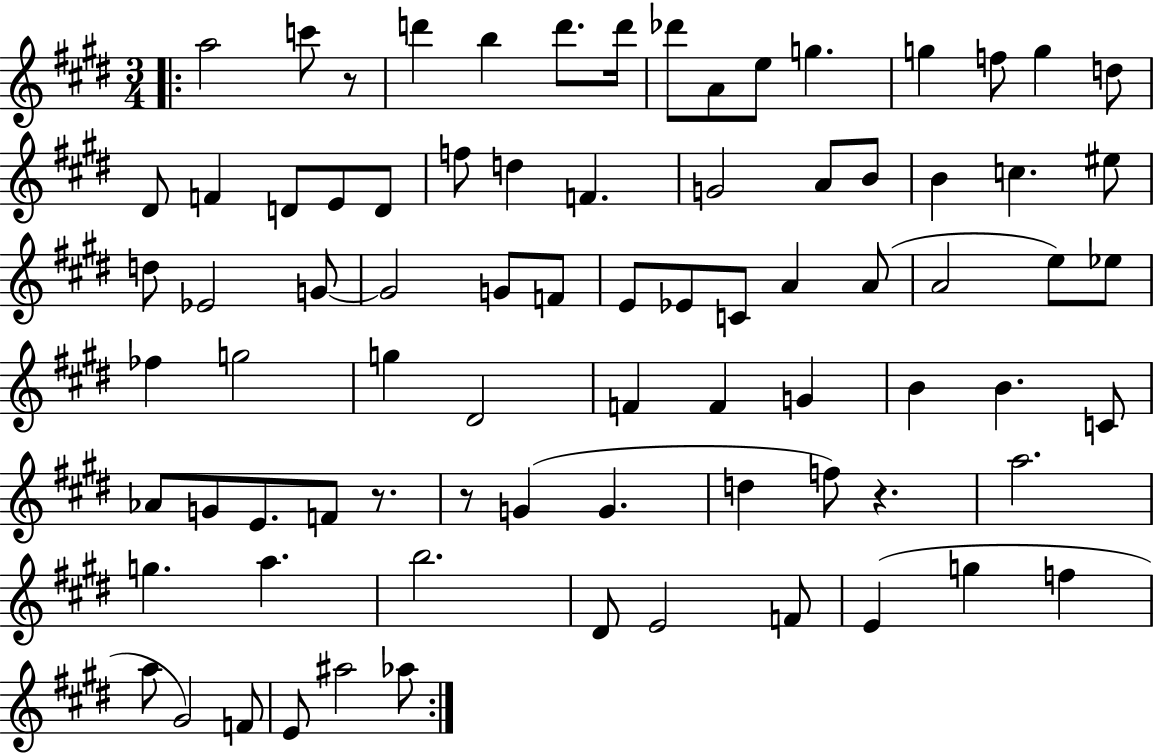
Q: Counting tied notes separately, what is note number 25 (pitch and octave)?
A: B4